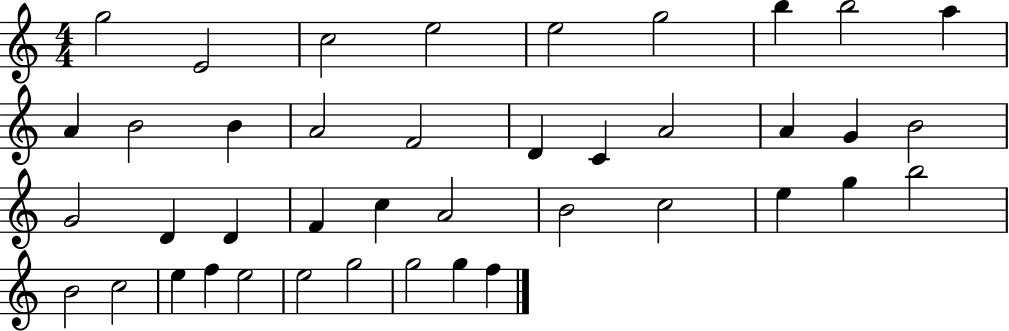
G5/h E4/h C5/h E5/h E5/h G5/h B5/q B5/h A5/q A4/q B4/h B4/q A4/h F4/h D4/q C4/q A4/h A4/q G4/q B4/h G4/h D4/q D4/q F4/q C5/q A4/h B4/h C5/h E5/q G5/q B5/h B4/h C5/h E5/q F5/q E5/h E5/h G5/h G5/h G5/q F5/q